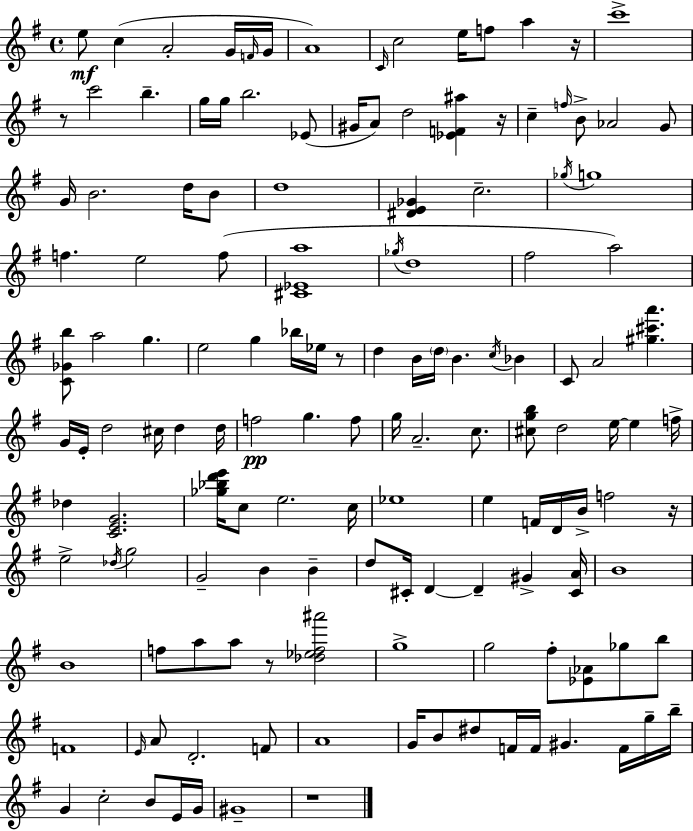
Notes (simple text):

E5/e C5/q A4/h G4/s {F4/s} G4/s A4/w {C4/s} C5/h E5/s F5/e A5/q R/s C6/w R/e C6/h B5/q. G5/s G5/s B5/h. Eb4/e G#4/s A4/e D5/h [Eb4,F4,A#5]/q R/s C5/q {F5/s} B4/e Ab4/h G4/e G4/s B4/h. D5/s B4/e D5/w [D#4,E4,Gb4]/q C5/h. {Gb5/s} G5/w F5/q. E5/h F5/e [C#4,Eb4,A5]/w {Gb5/s} D5/w F#5/h A5/h [C4,Gb4,B5]/e A5/h G5/q. E5/h G5/q Bb5/s Eb5/s R/e D5/q B4/s D5/s B4/q. {C5/s} Bb4/q C4/e A4/h [G#5,C#6,A6]/q. G4/s E4/s D5/h C#5/s D5/q D5/s F5/h G5/q. F5/e G5/s A4/h. C5/e. [C#5,G5,B5]/e D5/h E5/s E5/q F5/s Db5/q [C4,E4,G4]/h. [Gb5,Bb5,D6,E6]/s C5/e E5/h. C5/s Eb5/w E5/q F4/s D4/s B4/s F5/h R/s E5/h {Db5/s} G5/h G4/h B4/q B4/q D5/e C#4/s D4/q D4/q G#4/q [C#4,A4]/s B4/w B4/w F5/e A5/e A5/e R/e [Db5,Eb5,F5,A#6]/h G5/w G5/h F#5/e [Eb4,Ab4]/e Gb5/e B5/e F4/w {E4/s} A4/e D4/h. F4/e A4/w G4/s B4/e D#5/e F4/s F4/s G#4/q. F4/s G5/s B5/s G4/q C5/h B4/e E4/s G4/s G#4/w R/w